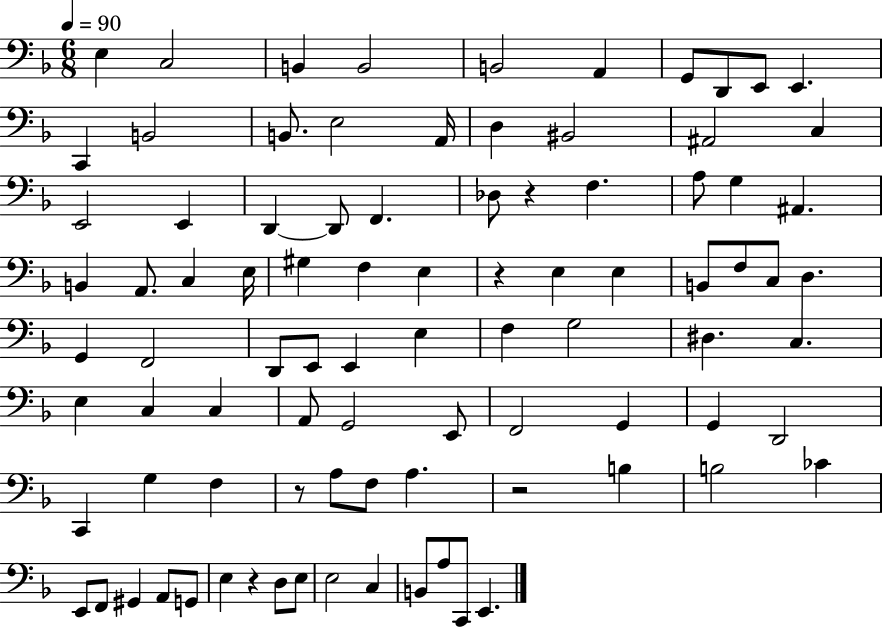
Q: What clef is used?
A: bass